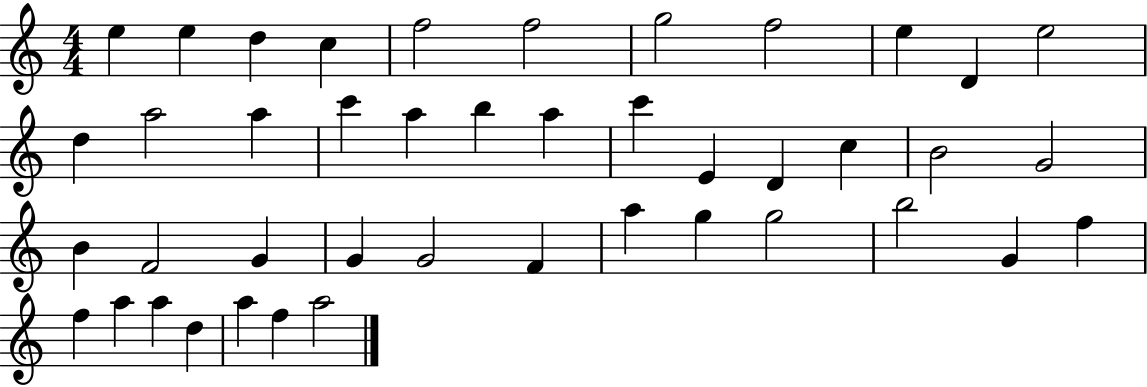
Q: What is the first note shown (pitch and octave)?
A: E5